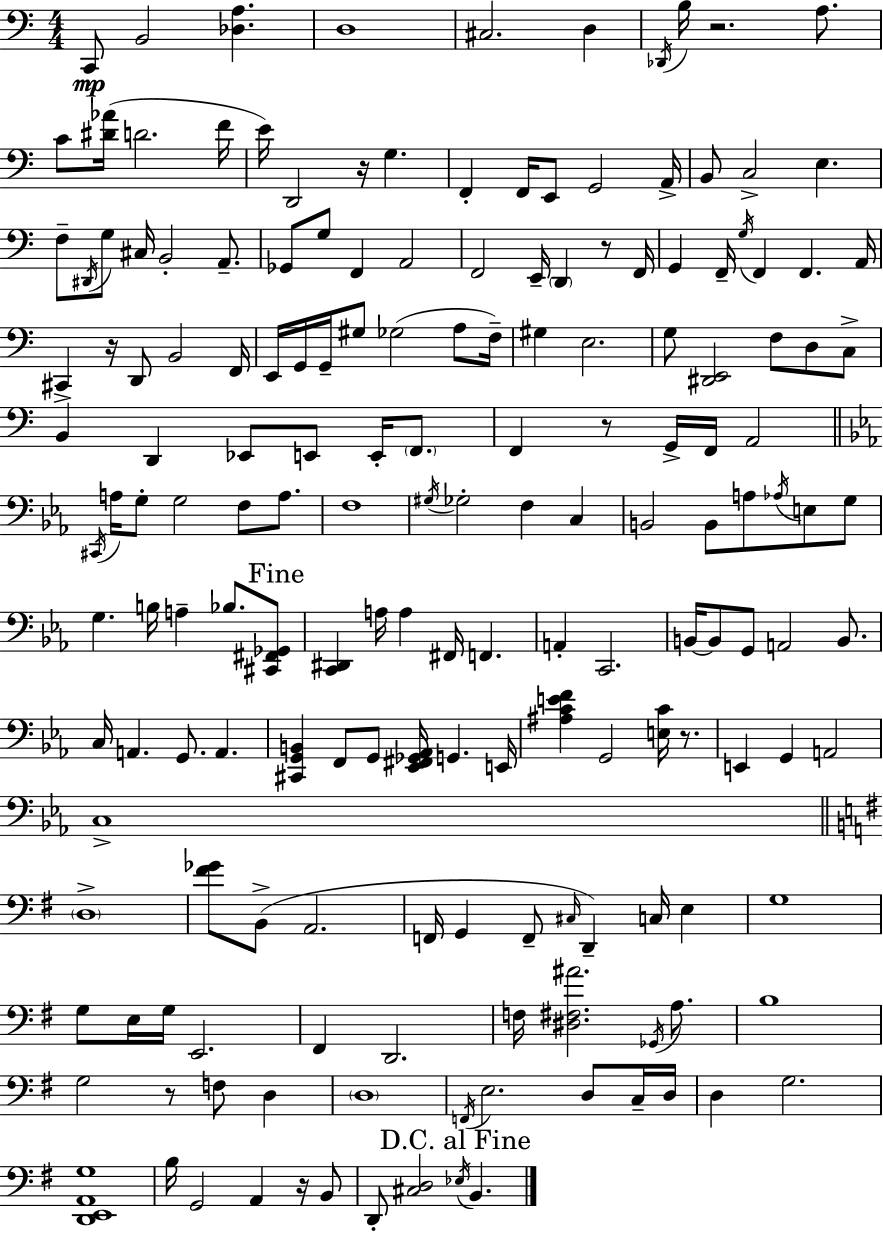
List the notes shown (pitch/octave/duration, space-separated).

C2/e B2/h [Db3,A3]/q. D3/w C#3/h. D3/q {Db2/s} B3/s R/h. A3/e. C4/e [D#4,Ab4]/s D4/h. F4/s E4/s D2/h R/s G3/q. F2/q F2/s E2/e G2/h A2/s B2/e C3/h E3/q. F3/e {D#2/s} G3/e C#3/s B2/h A2/e. Gb2/e G3/e F2/q A2/h F2/h E2/s D2/q R/e F2/s G2/q F2/s {G3/s} F2/q F2/q. A2/s C#2/q R/s D2/e B2/h F2/s E2/s G2/s G2/s G#3/e Gb3/h A3/e F3/s G#3/q E3/h. G3/e [D#2,E2]/h F3/e D3/e C3/e B2/q D2/q Eb2/e E2/e E2/s F2/e. F2/q R/e G2/s F2/s A2/h {C#2/s} A3/s G3/e G3/h F3/e A3/e. F3/w {G#3/s} Gb3/h F3/q C3/q B2/h B2/e A3/e {Ab3/s} E3/e G3/e G3/q. B3/s A3/q Bb3/e. [C#2,F#2,Gb2]/e [C2,D#2]/q A3/s A3/q F#2/s F2/q. A2/q C2/h. B2/s B2/e G2/e A2/h B2/e. C3/s A2/q. G2/e. A2/q. [C#2,G2,B2]/q F2/e G2/e [Eb2,F#2,Gb2,Ab2]/s G2/q. E2/s [A#3,C4,E4,F4]/q G2/h [E3,C4]/s R/e. E2/q G2/q A2/h C3/w D3/w [F#4,Gb4]/e B2/e A2/h. F2/s G2/q F2/e {C#3/s} D2/q C3/s E3/q G3/w G3/e E3/s G3/s E2/h. F#2/q D2/h. F3/s [D#3,F#3,A#4]/h. {Gb2/s} A3/e. B3/w G3/h R/e F3/e D3/q D3/w {F2/s} E3/h. D3/e C3/s D3/s D3/q G3/h. [D2,E2,A2,G3]/w B3/s G2/h A2/q R/s B2/e D2/e [C#3,D3]/h {Eb3/s} B2/q.